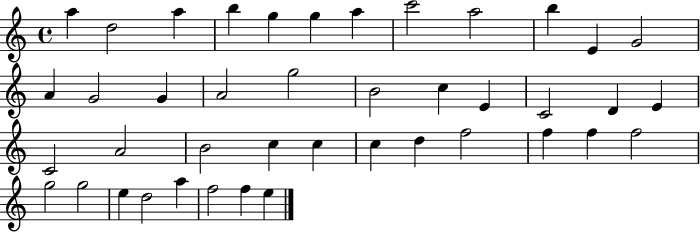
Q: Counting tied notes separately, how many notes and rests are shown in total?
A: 42